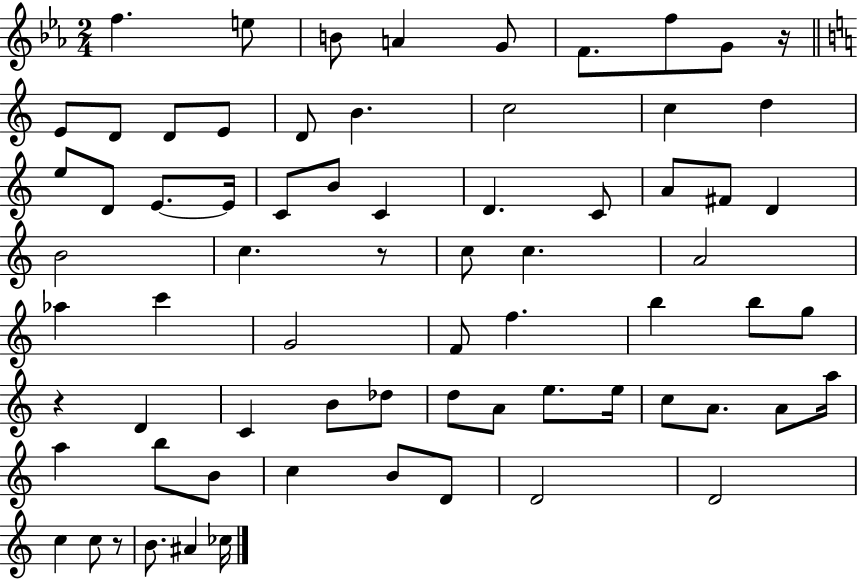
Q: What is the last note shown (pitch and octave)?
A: Cb5